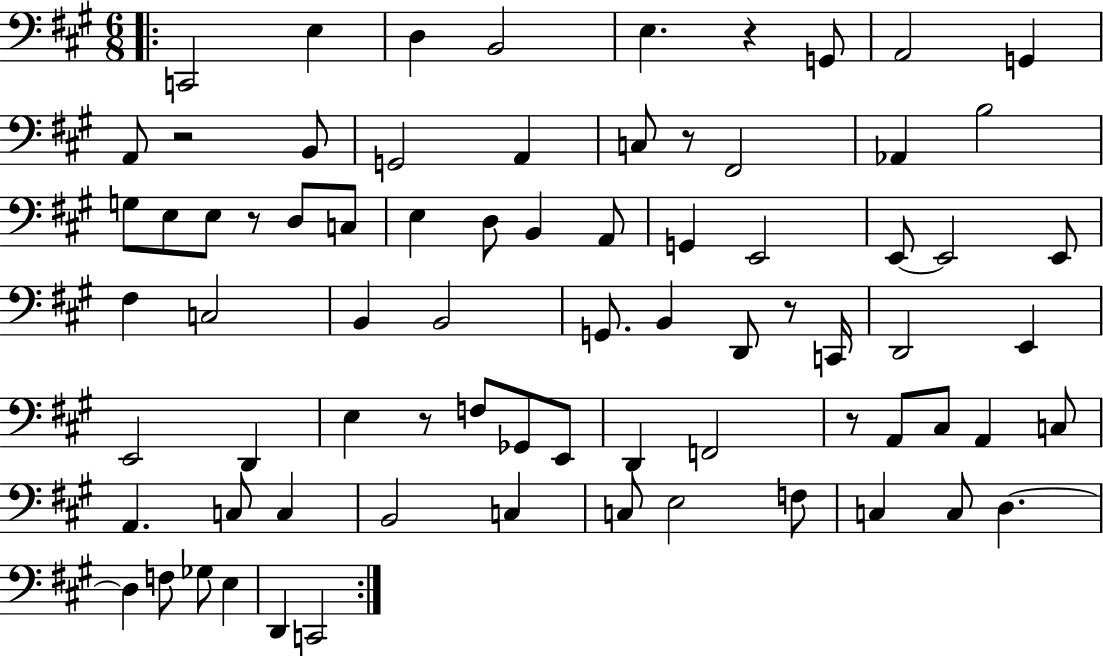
C2/h E3/q D3/q B2/h E3/q. R/q G2/e A2/h G2/q A2/e R/h B2/e G2/h A2/q C3/e R/e F#2/h Ab2/q B3/h G3/e E3/e E3/e R/e D3/e C3/e E3/q D3/e B2/q A2/e G2/q E2/h E2/e E2/h E2/e F#3/q C3/h B2/q B2/h G2/e. B2/q D2/e R/e C2/s D2/h E2/q E2/h D2/q E3/q R/e F3/e Gb2/e E2/e D2/q F2/h R/e A2/e C#3/e A2/q C3/e A2/q. C3/e C3/q B2/h C3/q C3/e E3/h F3/e C3/q C3/e D3/q. D3/q F3/e Gb3/e E3/q D2/q C2/h